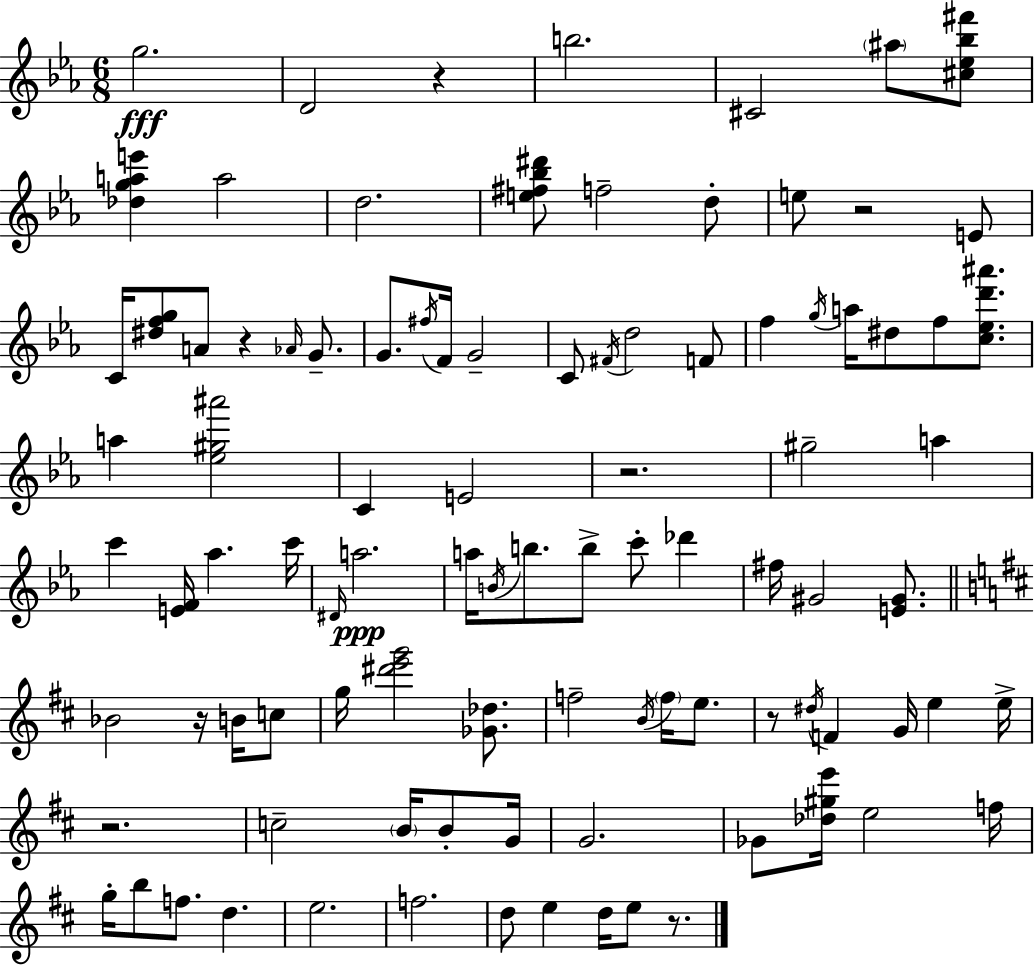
G5/h. D4/h R/q B5/h. C#4/h A#5/e [C#5,Eb5,Bb5,F#6]/e [Db5,G5,A5,E6]/q A5/h D5/h. [E5,F#5,Bb5,D#6]/e F5/h D5/e E5/e R/h E4/e C4/s [D#5,F5,G5]/e A4/e R/q {Ab4/s} G4/e. G4/e. {F#5/s} F4/s G4/h C4/e {F#4/s} D5/h F4/e F5/q {G5/s} A5/s D#5/e F5/e [C5,Eb5,D6,A#6]/e. A5/q [Eb5,G#5,A#6]/h C4/q E4/h R/h. G#5/h A5/q C6/q [E4,F4]/s Ab5/q. C6/s {D#4/s} A5/h. A5/s {B4/s} B5/e. B5/e C6/e Db6/q F#5/s G#4/h [E4,G#4]/e. Bb4/h R/s B4/s C5/e G5/s [D#6,E6,G6]/h [Gb4,Db5]/e. F5/h {B4/s} F5/s E5/e. R/e {D#5/s} F4/q G4/s E5/q E5/s R/h. C5/h B4/s B4/e G4/s G4/h. Gb4/e [Db5,G#5,E6]/s E5/h F5/s G5/s B5/e F5/e. D5/q. E5/h. F5/h. D5/e E5/q D5/s E5/e R/e.